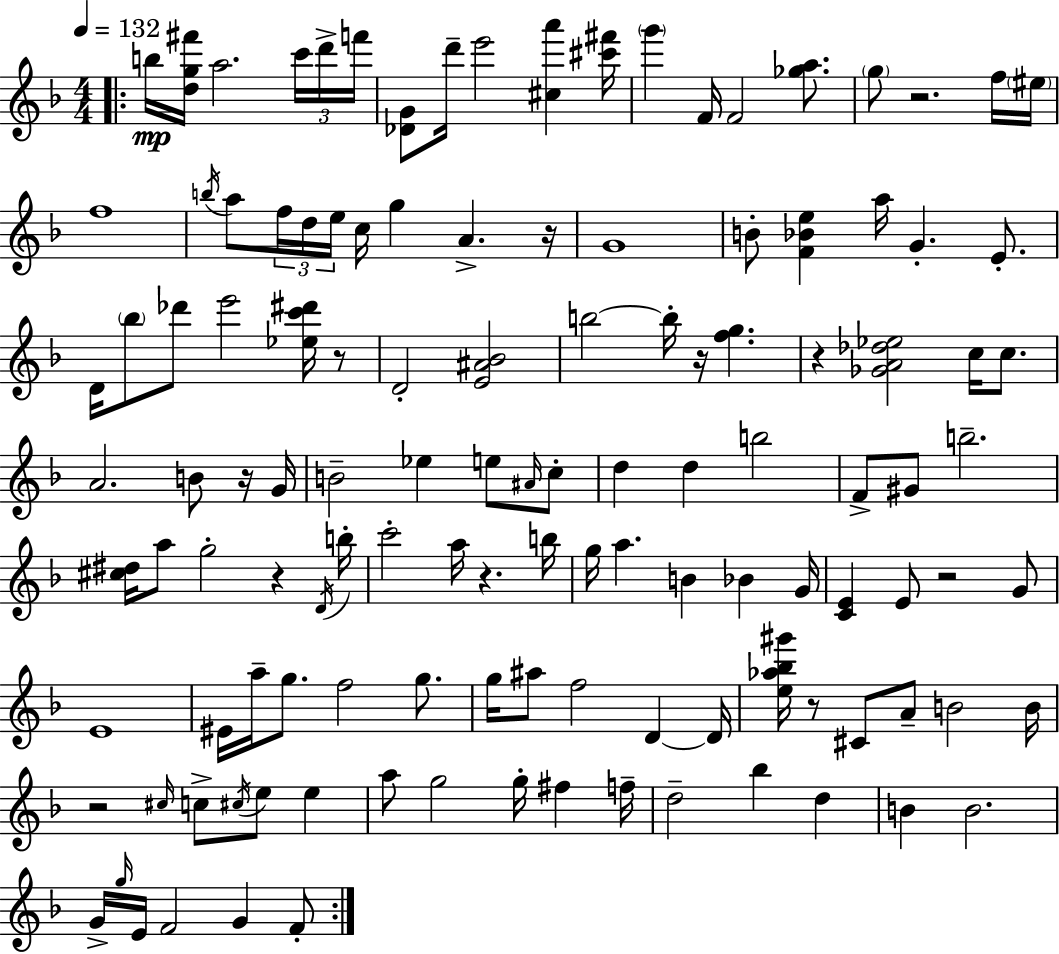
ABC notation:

X:1
T:
M:4/4
L:1/8
Q:1/4=132
K:F
|: !mp!=b/2 [dg^f']/2 a6 (3c'/2 !accent!d'/2 =f'/2 | [_DG] !tenuto!=d'/2 e'4 [^ca']2 [^c'^f']/2 | g'2 F/2 F4 [_ga]3/2 | g z6 f/2 ^e/2 |
f8 | {/=b/2} a (3f/2 d/2 e/2 c/2 g2 !accent!A3 z/2 | G8 | .=B [F_Be]2 a/2 .G3 .E3/2 |
D/2 b _d' e'4 [_ec'^d']/2 z | .D4 [E^AB]4 | =b4- .=b/2 z/2 [fg]3 | z2 [_GA_d_e]4 c/2 c3/2 |
A6 =B z/2 G/2 | !tenuto!=B4 _e2 =e {^A/2} .c | d2 d2 =b4 | !accent!F ^G !tenuto!=b6 |
[^c^d]/2 a .g4 z2 {/=D/2} .=b/2 | .c'4 a/2 z3 =b/2 | g/2 a3 =B2 _B2 G/2 | [CE]2 E z4 G |
E8 | ^E/2 !tenuto!a/2 g3/2 f4 g3/2 | g/2 ^a f4 D2- D/2 | [e_ab^g']/2 z ^C !tenuto!=A =B4 =B/2 |
z4 {^c/2} !accent!=c {/^c/2} e e2 | a g4 .g/2 ^f2 !tenuto!=f/2 | !tenuto!d4 b2 d2 | =B2 =B6 |
!accent!G/2 {g/2} E/2 F4 G2 .F :|